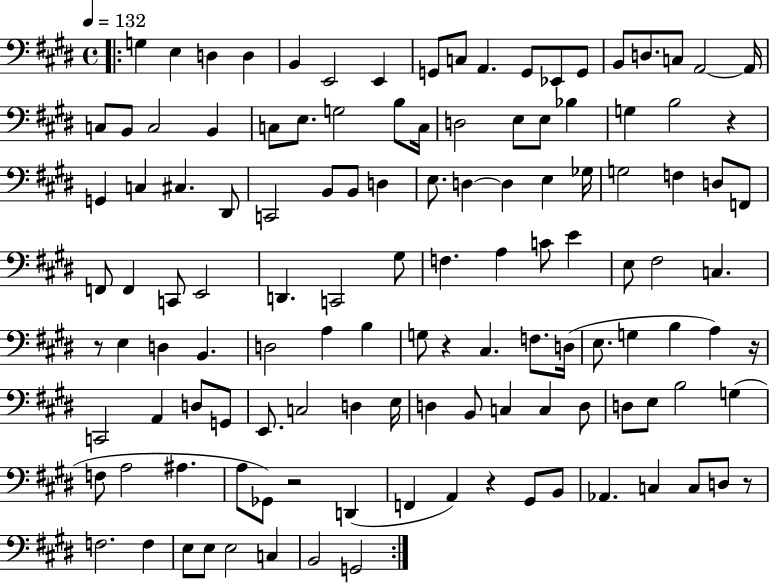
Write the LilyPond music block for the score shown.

{
  \clef bass
  \time 4/4
  \defaultTimeSignature
  \key e \major
  \tempo 4 = 132
  \repeat volta 2 { \bar ".|:" g4 e4 d4 d4 | b,4 e,2 e,4 | g,8 c8 a,4. g,8 ees,8 g,8 | b,8 d8. c8 a,2~ a,16 | \break c8 b,8 c2 b,4 | c8 e8. g2 b8 c16 | d2 e8 e8 bes4 | g4 b2 r4 | \break g,4 c4 cis4. dis,8 | c,2 b,8 b,8 d4 | e8. d4~ d4 e4 ges16 | g2 f4 d8 f,8 | \break f,8 f,4 c,8 e,2 | d,4. c,2 gis8 | f4. a4 c'8 e'4 | e8 fis2 c4. | \break r8 e4 d4 b,4. | d2 a4 b4 | g8 r4 cis4. f8. d16( | e8. g4 b4 a4) r16 | \break c,2 a,4 d8 g,8 | e,8. c2 d4 e16 | d4 b,8 c4 c4 d8 | d8 e8 b2 g4( | \break f8 a2 ais4. | a8 ges,8) r2 d,4( | f,4 a,4) r4 gis,8 b,8 | aes,4. c4 c8 d8 r8 | \break f2. f4 | e8 e8 e2 c4 | b,2 g,2 | }
}